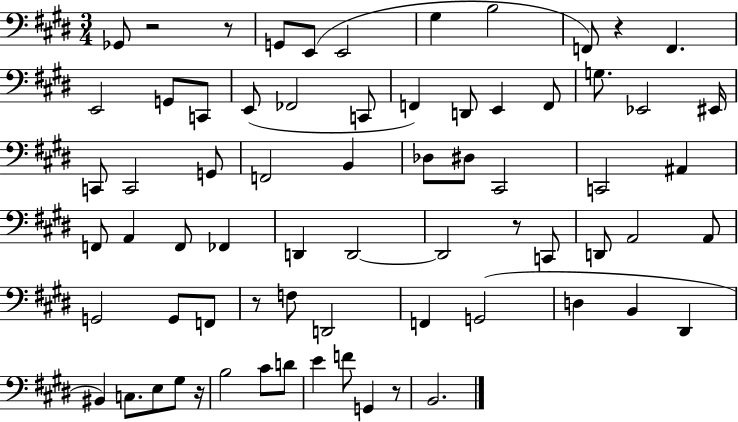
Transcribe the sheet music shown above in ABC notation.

X:1
T:
M:3/4
L:1/8
K:E clef=bass
_G,, z4 z | =G,, (E,, E,,4 | G,2 B,4 | =F,,) z2 =F,,3 |
E,,4 =G,, =C,, | (E,, _F,,4 =C,, | =F,,2) =D,, E,,2 =F,, | =G,3/2 _E,,4 ^E,,/2 |
=C,, =C,,4 =G,, | =F,,4 B,,2 | _D, ^D, C,,4 | =C,,4 ^A,,2 |
=F,, A,,2 =F,, _F,,2 | =D,,2 =D,,4- | =D,,4 z =C,, | =D,, A,,4 A,, |
=G,,4 =G,, =F,, | z =F, =D,,4 | =F,,2 (=G,,4 | =D,2 B,,2 ^D,,2 |
^B,,2) =C,3/2 E, G, z/2 | B,4 C =D | E2 =F =G,,2 z | B,,6 |]